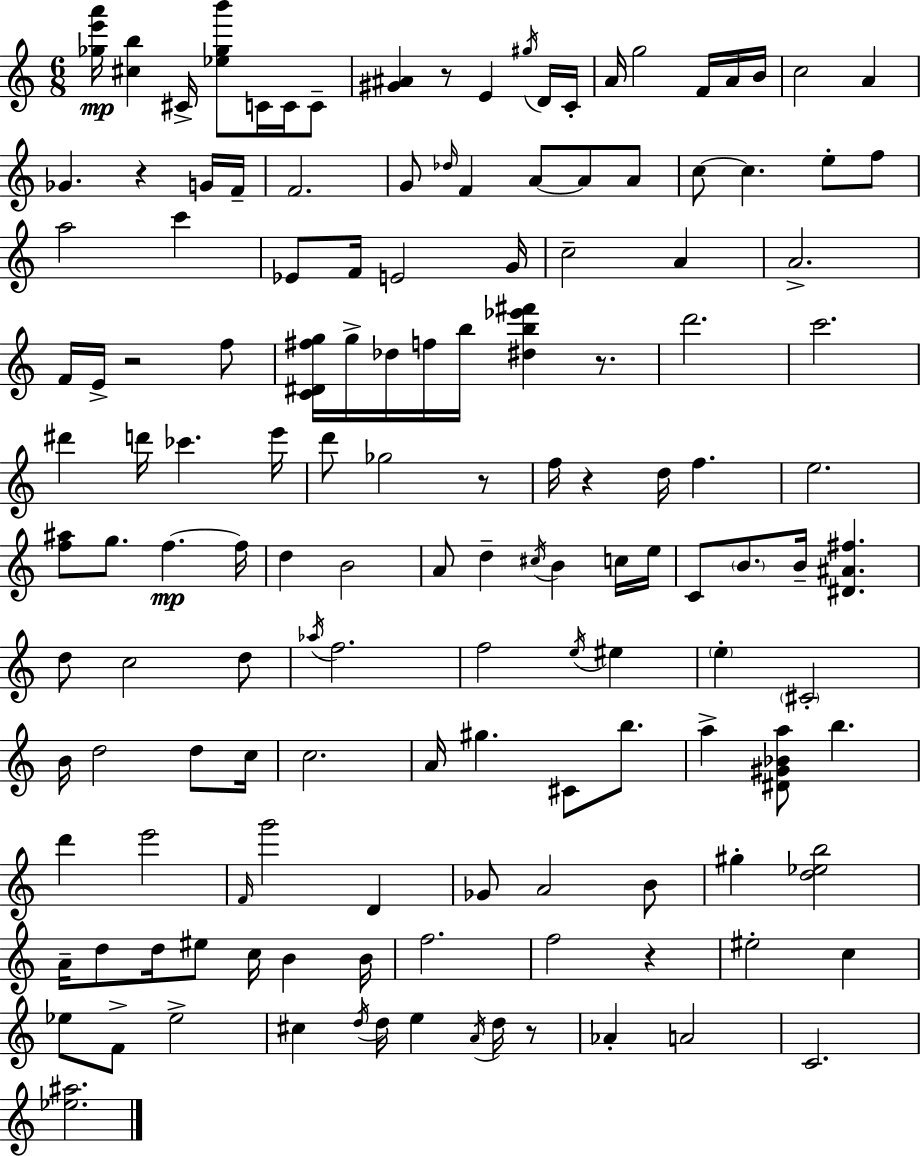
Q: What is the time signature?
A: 6/8